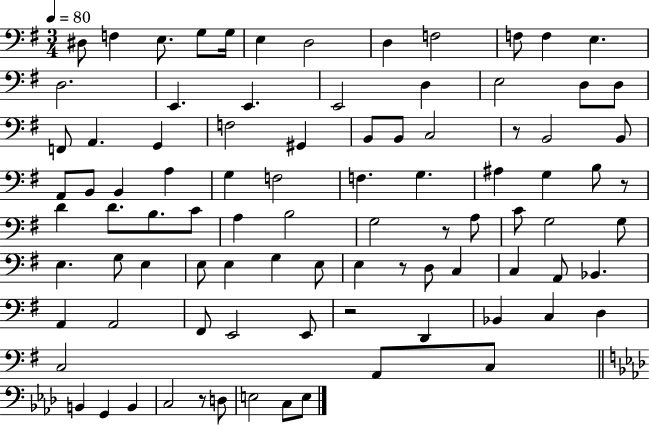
D#3/e F3/q E3/e. G3/e G3/s E3/q D3/h D3/q F3/h F3/e F3/q E3/q. D3/h. E2/q. E2/q. E2/h D3/q E3/h D3/e D3/e F2/e A2/q. G2/q F3/h G#2/q B2/e B2/e C3/h R/e B2/h B2/e A2/e B2/e B2/q A3/q G3/q F3/h F3/q. G3/q. A#3/q G3/q B3/e R/e D4/q D4/e. B3/e. C4/e A3/q B3/h G3/h R/e A3/e C4/e G3/h G3/e E3/q. G3/e E3/q E3/e E3/q G3/q E3/e E3/q R/e D3/e C3/q C3/q A2/e Bb2/q. A2/q A2/h F#2/e E2/h E2/e R/h D2/q Bb2/q C3/q D3/q C3/h A2/e C3/e B2/q G2/q B2/q C3/h R/e D3/e E3/h C3/e E3/e